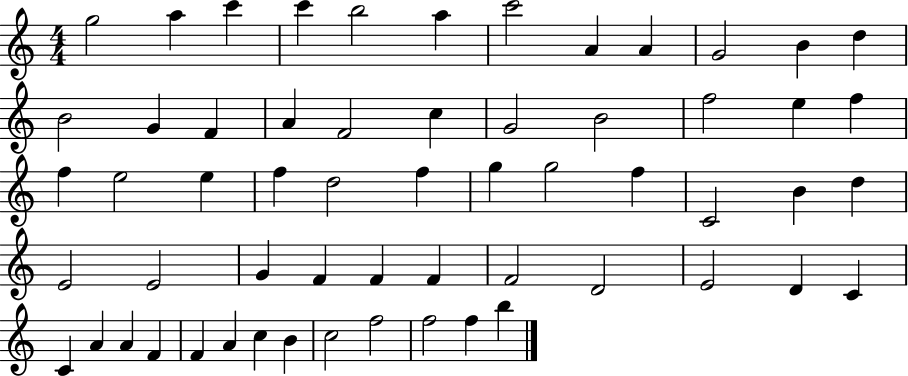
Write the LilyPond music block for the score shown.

{
  \clef treble
  \numericTimeSignature
  \time 4/4
  \key c \major
  g''2 a''4 c'''4 | c'''4 b''2 a''4 | c'''2 a'4 a'4 | g'2 b'4 d''4 | \break b'2 g'4 f'4 | a'4 f'2 c''4 | g'2 b'2 | f''2 e''4 f''4 | \break f''4 e''2 e''4 | f''4 d''2 f''4 | g''4 g''2 f''4 | c'2 b'4 d''4 | \break e'2 e'2 | g'4 f'4 f'4 f'4 | f'2 d'2 | e'2 d'4 c'4 | \break c'4 a'4 a'4 f'4 | f'4 a'4 c''4 b'4 | c''2 f''2 | f''2 f''4 b''4 | \break \bar "|."
}